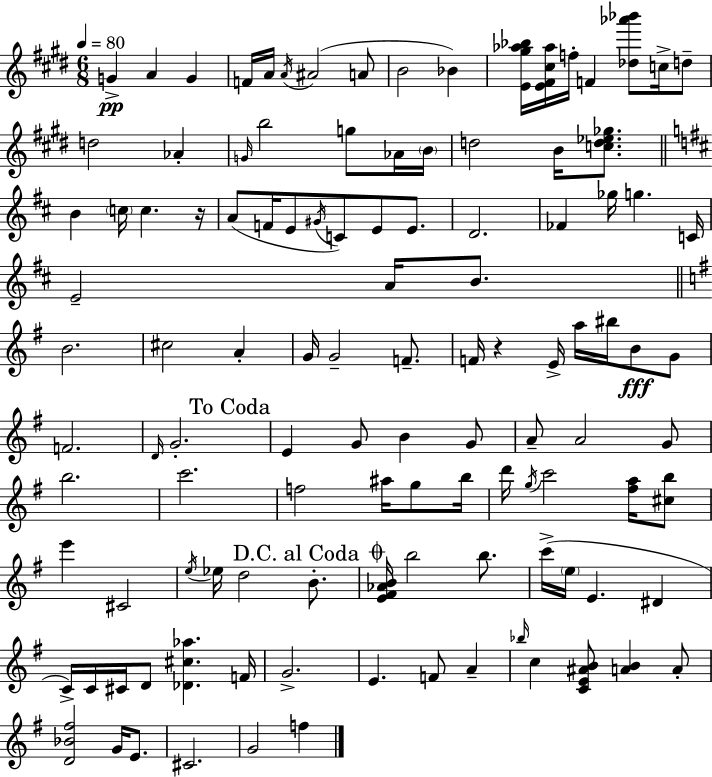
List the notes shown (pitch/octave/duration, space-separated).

G4/q A4/q G4/q F4/s A4/s {A4/s} A#4/h A4/e B4/h Bb4/q [E4,G#5,Ab5,Bb5]/s [E4,F#4,C#5,Ab5]/s F5/s F4/q [Db5,Ab6,Bb6]/e C5/s D5/e D5/h Ab4/q {G4/s} B5/h G5/e Ab4/s B4/s D5/h B4/s [C5,D5,Eb5,Gb5]/e. B4/q C5/s C5/q. R/s A4/e F4/s E4/e {G#4/s} C4/e E4/e E4/e. D4/h. Fb4/q Gb5/s G5/q. C4/s E4/h A4/s B4/e. B4/h. C#5/h A4/q G4/s G4/h F4/e. F4/s R/q E4/s A5/s B#5/s B4/e G4/e F4/h. {D4/s} G4/h. E4/q G4/e B4/q G4/e A4/e A4/h G4/e B5/h. C6/h. F5/h A#5/s G5/e B5/s D6/s {G5/s} C6/h [F#5,A5]/s [C#5,B5]/e E6/q C#4/h {E5/s} Eb5/s D5/h B4/e. [E4,F#4,Ab4,B4]/s B5/h B5/e. C6/s E5/s E4/q. D#4/q C4/s C4/s C#4/s D4/e [Db4,C#5,Ab5]/q. F4/s G4/h. E4/q. F4/e A4/q {Bb5/s} C5/q [C4,E4,A#4,B4]/e [A4,B4]/q A4/e [D4,Bb4,F#5]/h G4/s E4/e. C#4/h. G4/h F5/q